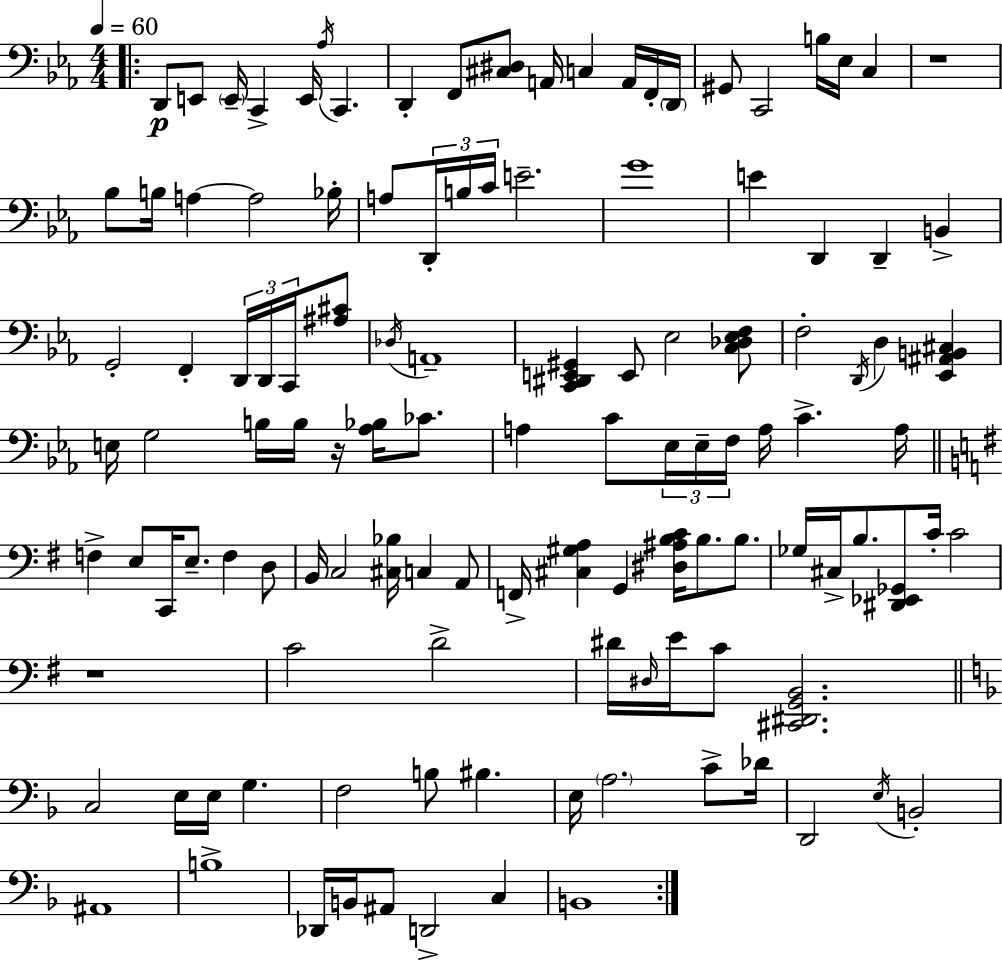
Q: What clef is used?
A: bass